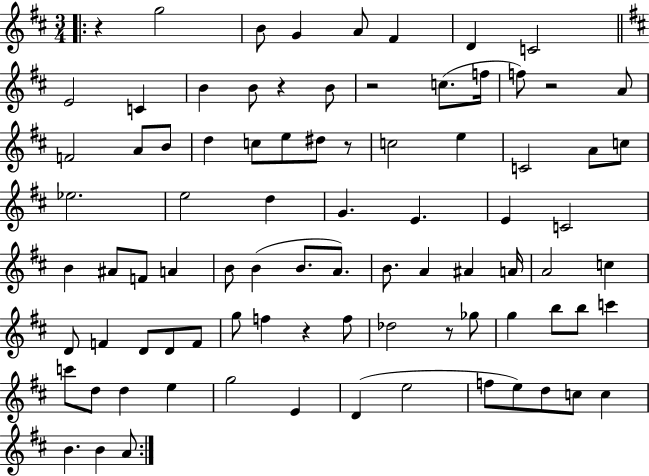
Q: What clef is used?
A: treble